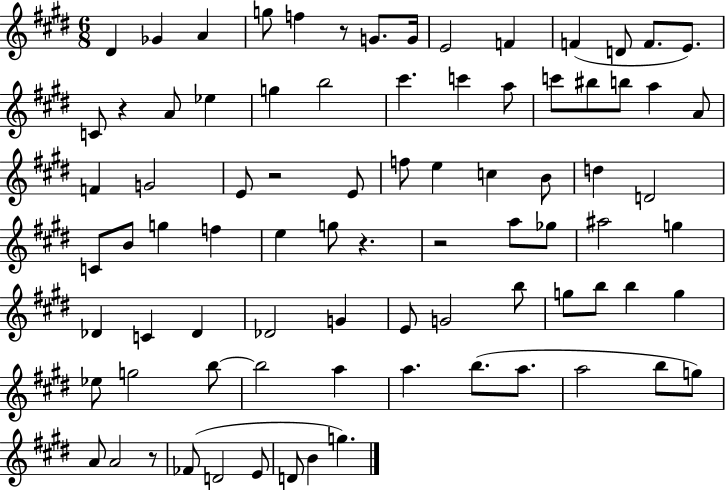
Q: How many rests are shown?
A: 6